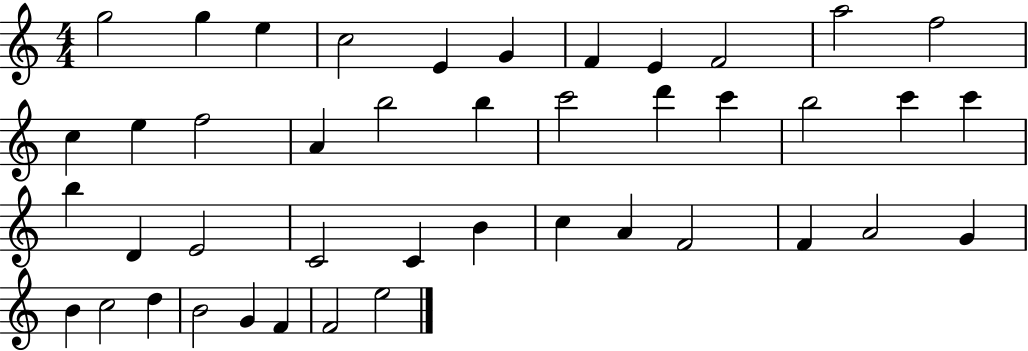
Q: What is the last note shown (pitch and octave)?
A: E5